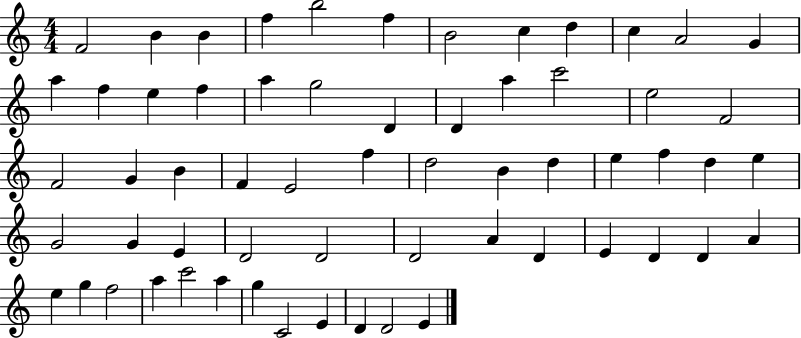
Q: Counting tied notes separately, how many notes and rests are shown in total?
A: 61